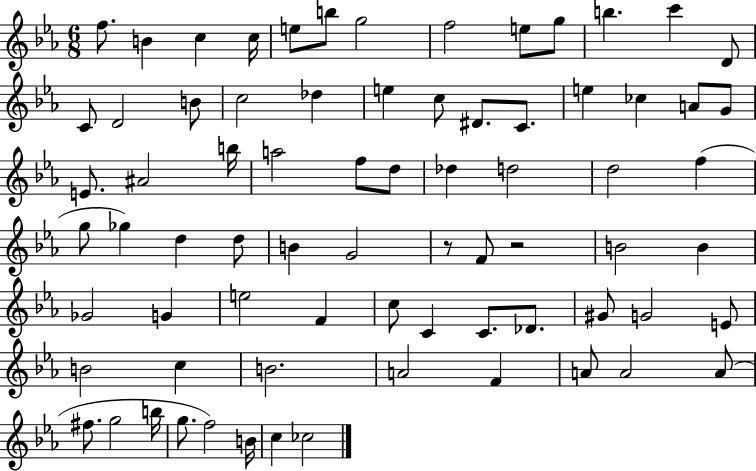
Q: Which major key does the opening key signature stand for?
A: Eb major